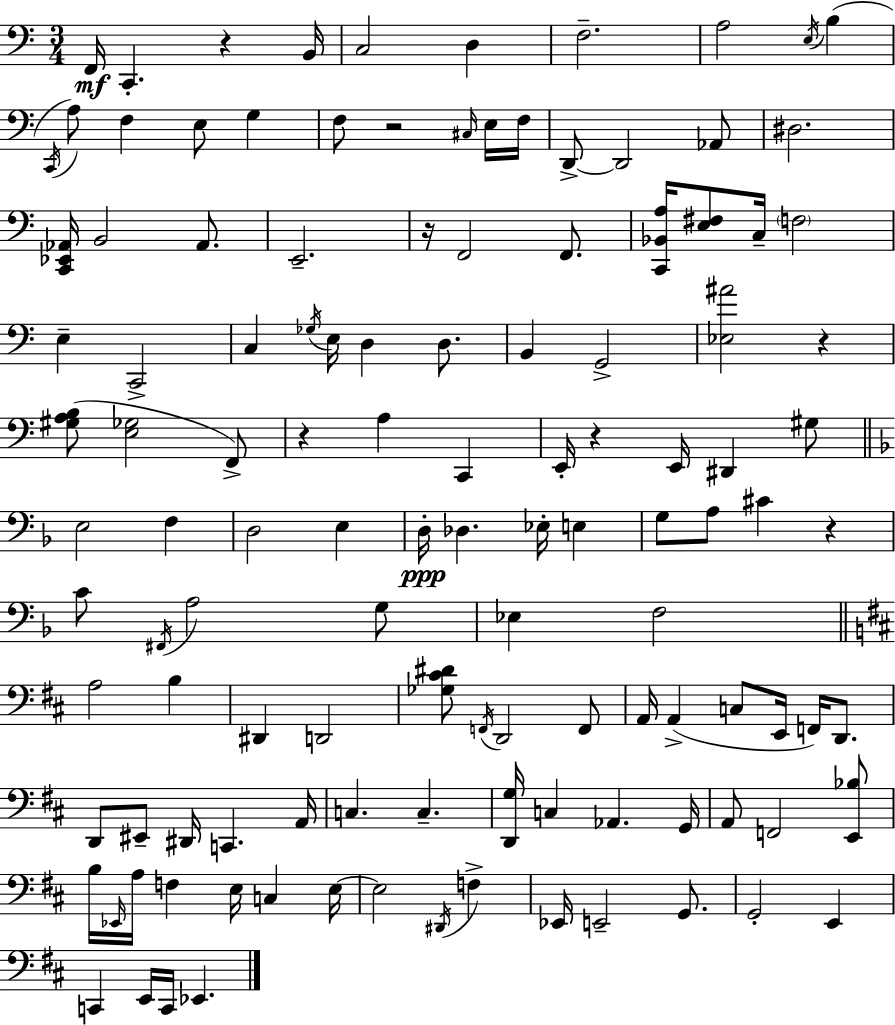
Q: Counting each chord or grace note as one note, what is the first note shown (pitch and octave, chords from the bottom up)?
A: F2